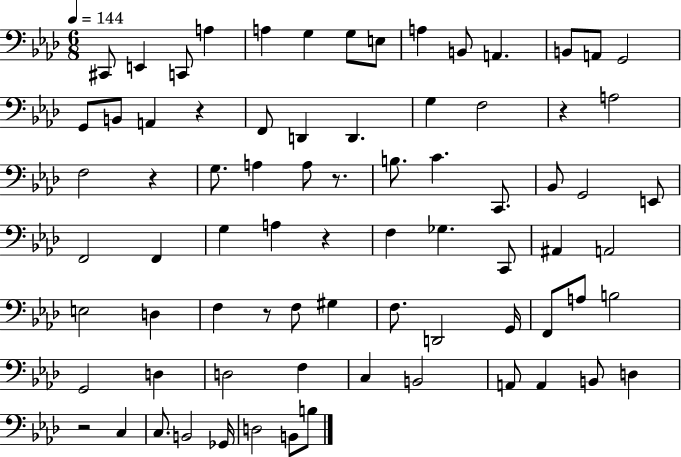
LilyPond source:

{
  \clef bass
  \numericTimeSignature
  \time 6/8
  \key aes \major
  \tempo 4 = 144
  cis,8 e,4 c,8 a4 | a4 g4 g8 e8 | a4 b,8 a,4. | b,8 a,8 g,2 | \break g,8 b,8 a,4 r4 | f,8 d,4 d,4. | g4 f2 | r4 a2 | \break f2 r4 | g8. a4 a8 r8. | b8. c'4. c,8. | bes,8 g,2 e,8 | \break f,2 f,4 | g4 a4 r4 | f4 ges4. c,8 | ais,4 a,2 | \break e2 d4 | f4 r8 f8 gis4 | f8. d,2 g,16 | f,8 a8 b2 | \break g,2 d4 | d2 f4 | c4 b,2 | a,8 a,4 b,8 d4 | \break r2 c4 | c8. b,2 ges,16 | d2 b,8 b8 | \bar "|."
}